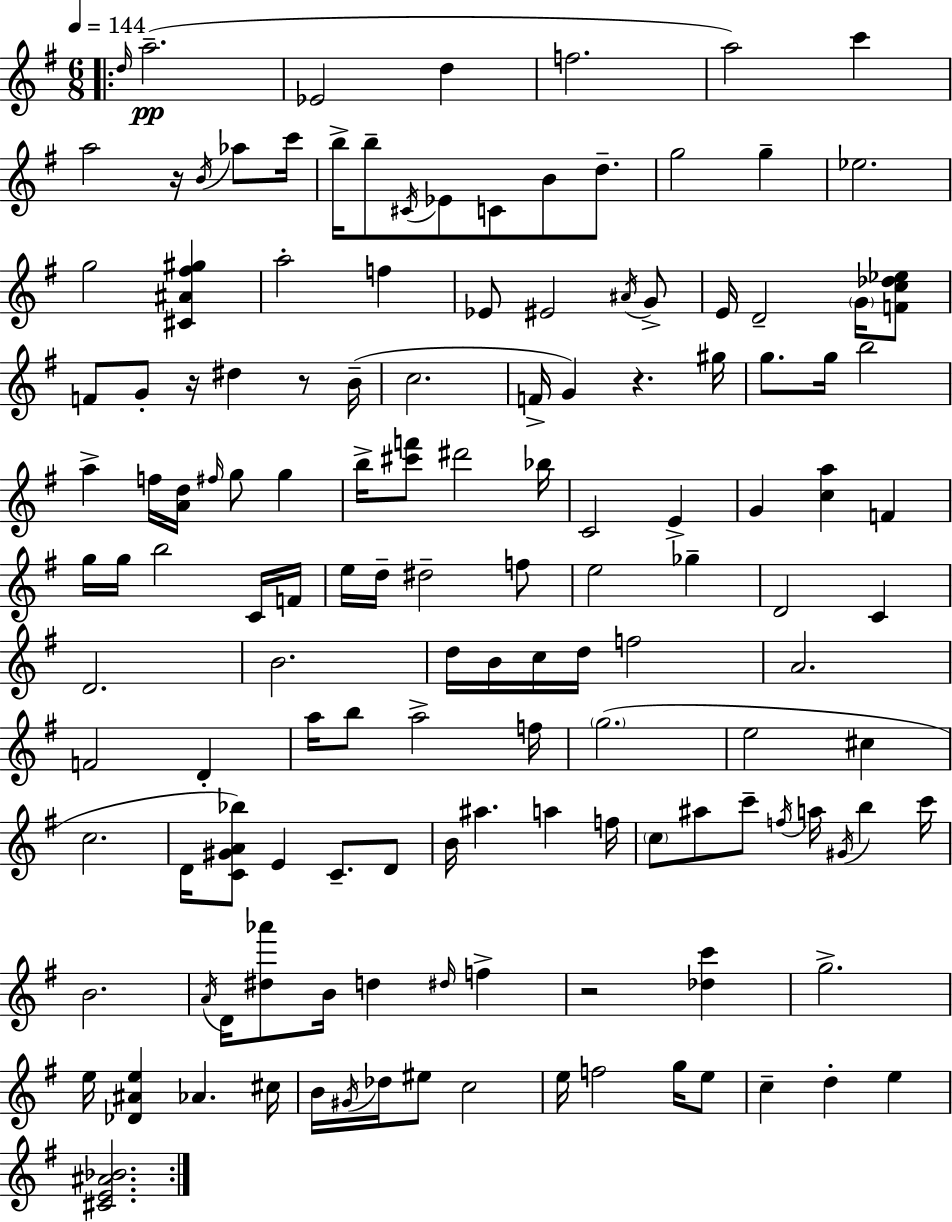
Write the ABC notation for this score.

X:1
T:
M:6/8
L:1/8
Q:1/4=144
K:G
|: {d/2} (!pp!!tenuto!a6 | _E4 d2 | =f6 | a4) c'2 |
a4 z/2 {/B/2} _a c'/2 | !accent!b/2 !tenuto!b {/^C/2} _E =C B !tenuto!d3/2 | g4 !tenuto!g2 | _e6 |
g4 [^C^Af^g]2 | .a4 =f2 | _E ^E4 {/^A/2} !accent!G | E/2 !tenuto!D4 G/2 [=Fc_d_e] |
=F .G z/2 ^d2 z (!tenuto!B/2 | c6 | !accent!=F/2 G2) z3 ^g/2 | g3/2 g/2 b4 |
!accent!a2 =f/2 [Ad]/2 {^f/2} g g2 | !accent!b/2 [^c'=f'] ^d'4 _b/2 | C4 !accent!E2 | G2 [ca]2 =F2 |
g/2 g/2 b4 C/2 =F/2 | e/2 !tenuto!d/2 !tenuto!^d4 =f | e4 !tenuto!_g2 | D4 C2 |
D6 | B6 | d/2 B/2 c/2 d/2 =f4 | A6 |
=F4 .D2 | a/2 b !accent!a4 =f/2 | (g6 | e4 ^c2 |
c6 | D/2 [C^GA_b]) E2 !tenuto!C3/2 D | B/2 ^a3 =a2 =f/2 | c ^a !tenuto!c' {/=f/2} =a/2 {/^G/2} b2 c'/2 |
B6 | {/A/2} D/2 [^d_a'] B/2 =d2 {^d/2} !accent!=f2 | z4 [_dc']2 | !accent!g6 |
e/2 [_D^Ae]2 _A3 ^c/2 | B/2 {/^G/2} _d/2 ^e c4 | e/2 =f4 g/2 e | !tenuto!c2 .d2 e2 |
[^CE^A_B]6 :|